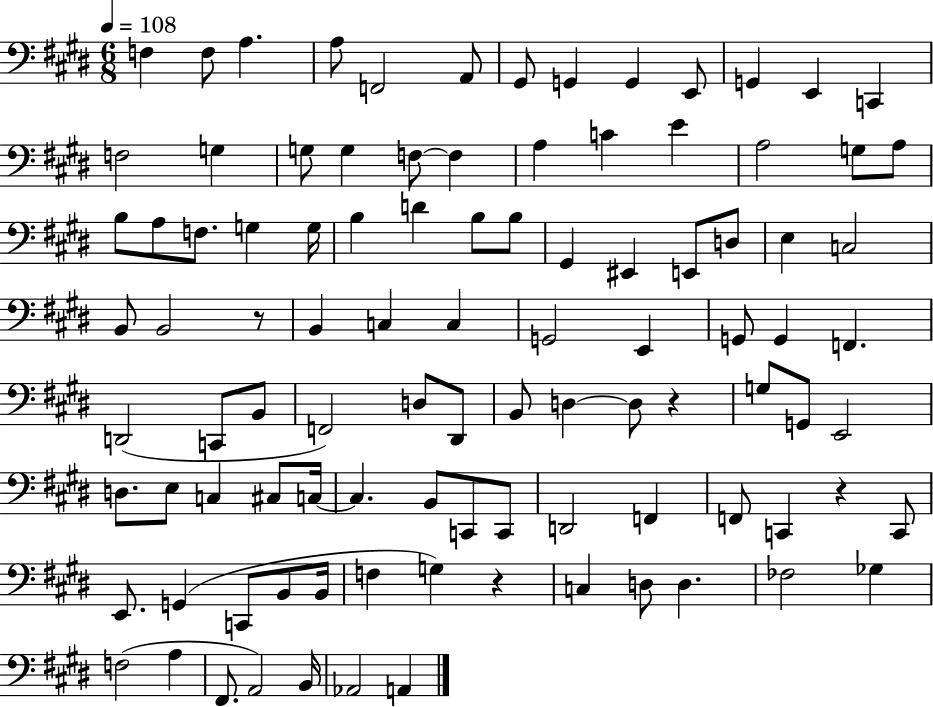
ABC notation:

X:1
T:
M:6/8
L:1/8
Q:1/4=108
K:E clef=bass
=F,2 =F, A,3 | A, =F,,4 A,, | G,, =G,,2 =G,,2 E,, | =G,,2 E,,2 =C,,2 |
=F,4 =G,2 | =G, =G,2 =F,- =F,2 | A,2 =C2 E2 | A,4 =G, A, |
B, A, =F,3/2 =G,2 =G,/2 | B,2 =D2 B, B, | G,,2 ^E,,2 =E,, =D, | E,2 =C,4 |
B,, B,,4 z | B,,2 =C,2 =C,2 | =G,,4 E,,2 | =G,, =G,,2 =F,,3 |
(=D,,4 =C,, B,, | =F,,4) =D, ^D,, | B,, =D,2- =D, z2 | =G, =G,, E,,4 |
=D,3/2 E, =C,2 ^C, =C,/2- | =C,3 B,, =C,, =C,, | =D,,4 =F,,2 | =F,, =C,,2 z2 =C,, |
E,,3/2 (=G,,2 =C,, B,, B,,/2 | =F,2 =G,2) z2 | =C,2 =D, =D,3 | _F,4 _G,2 |
(=F,4 A,2 | F,,3/2 A,,4) B,,/2 | _A,,4 =A,,2 |]